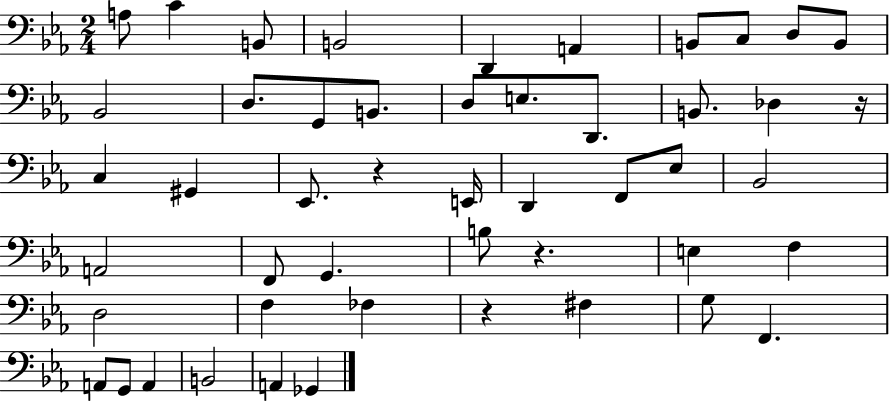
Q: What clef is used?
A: bass